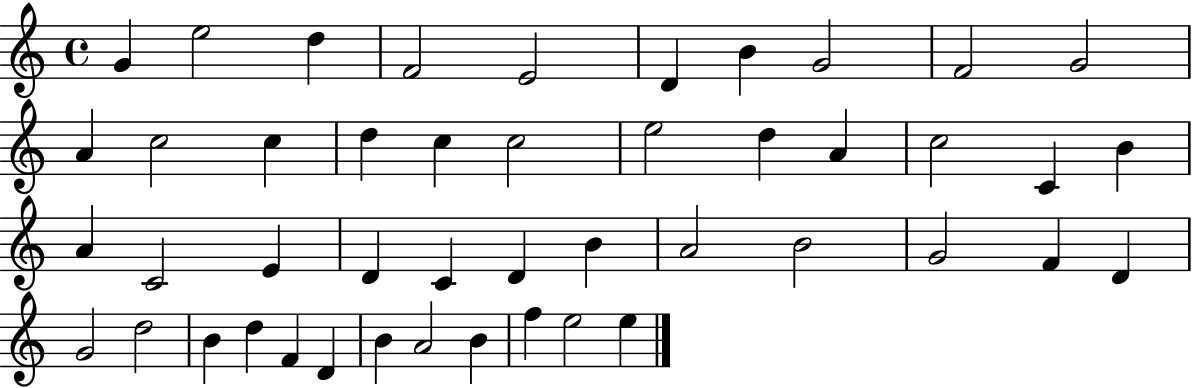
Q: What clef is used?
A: treble